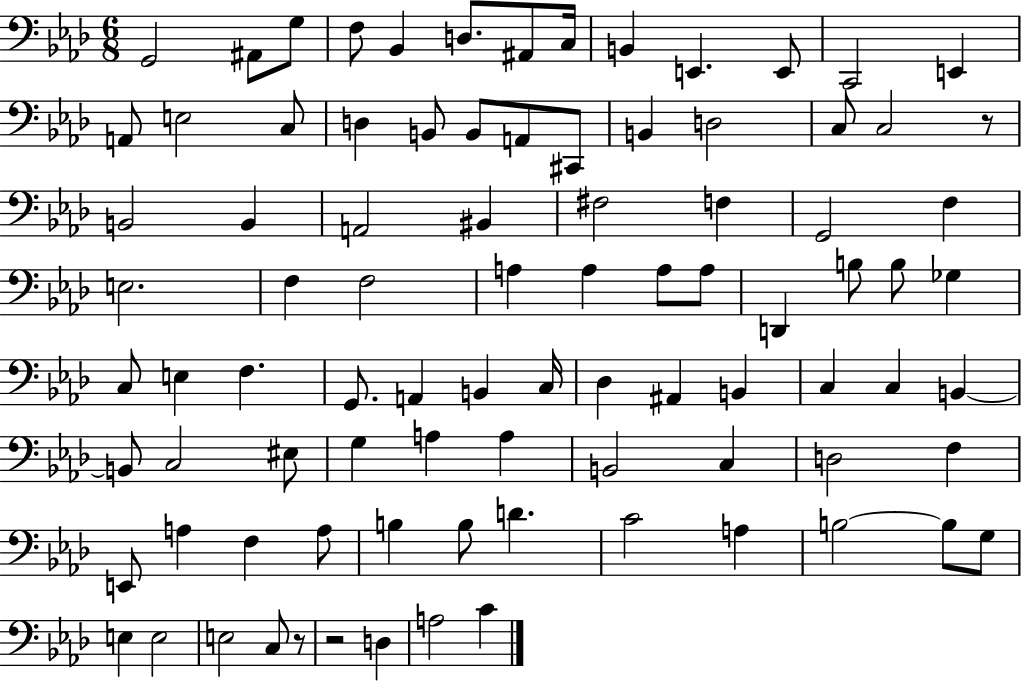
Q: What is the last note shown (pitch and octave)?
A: C4